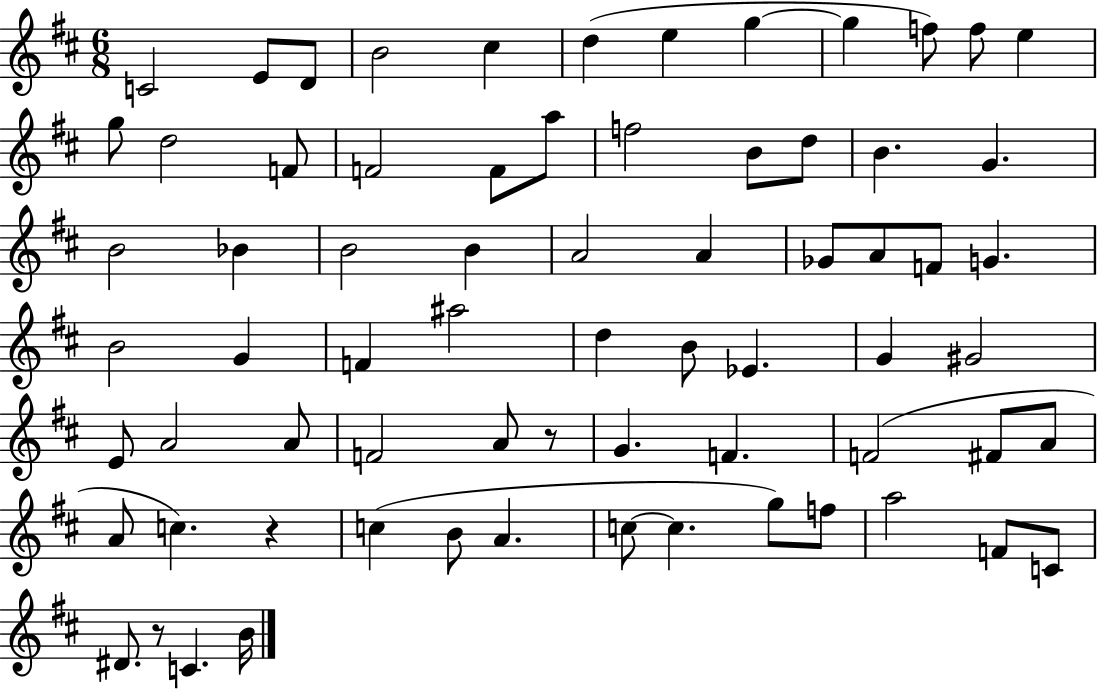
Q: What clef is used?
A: treble